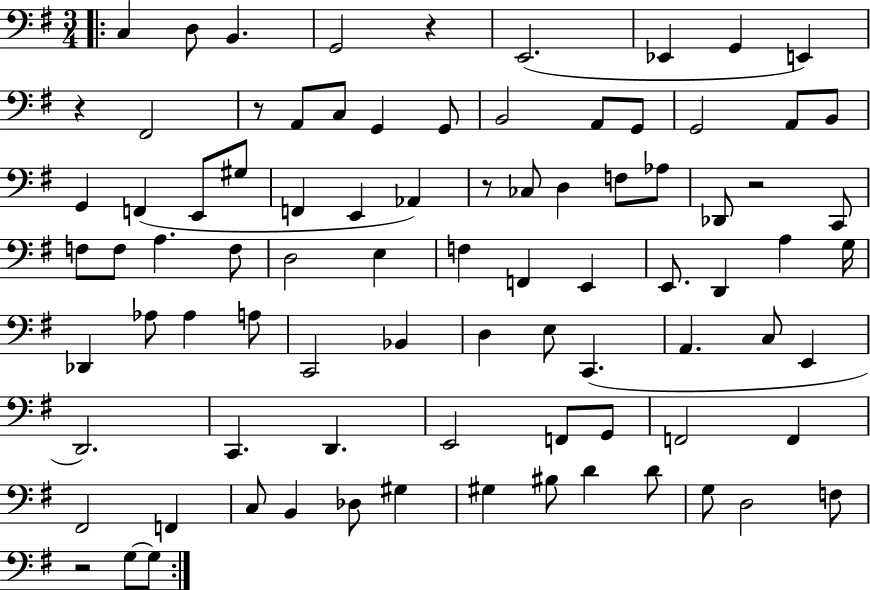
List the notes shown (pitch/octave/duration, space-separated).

C3/q D3/e B2/q. G2/h R/q E2/h. Eb2/q G2/q E2/q R/q F#2/h R/e A2/e C3/e G2/q G2/e B2/h A2/e G2/e G2/h A2/e B2/e G2/q F2/q E2/e G#3/e F2/q E2/q Ab2/q R/e Cb3/e D3/q F3/e Ab3/e Db2/e R/h C2/e F3/e F3/e A3/q. F3/e D3/h E3/q F3/q F2/q E2/q E2/e. D2/q A3/q G3/s Db2/q Ab3/e Ab3/q A3/e C2/h Bb2/q D3/q E3/e C2/q. A2/q. C3/e E2/q D2/h. C2/q. D2/q. E2/h F2/e G2/e F2/h F2/q F#2/h F2/q C3/e B2/q Db3/e G#3/q G#3/q B#3/e D4/q D4/e G3/e D3/h F3/e R/h G3/e G3/e